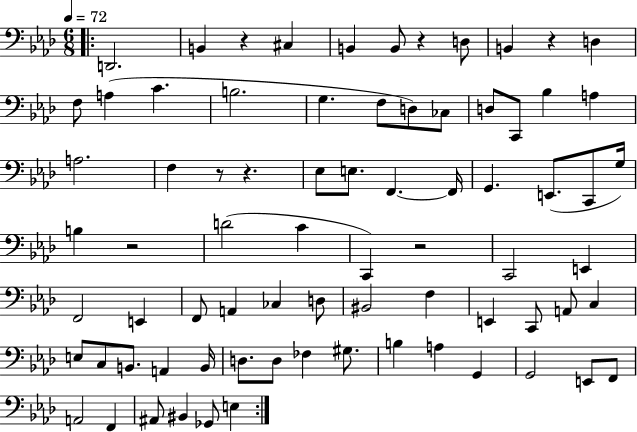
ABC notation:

X:1
T:
M:6/8
L:1/8
Q:1/4=72
K:Ab clef=bass
|: =D,,6 | =B,,2 z2 ^C,2 | =B,,2 =B,, z2 =D, | =B,,2 z2 =D,2 |
F, (=A,2 C3 | =B,6 | G,3 F, =D,) _C, | =D, C,, B,2 =A,2 |
=A,6 | F,2 z z3 | E, =E,3/2 F,,3- F,,/2 | G,,3 (=E,,3/2 C,, G,/2) |
=B,2 z4 | (=D4 C2 | C,,2) z4 | C,,4 =E,,2 |
F,,4 =E,,2 | F,, =A,,2 _C,2 =D, | ^B,,4 F,2 | =E,,2 C,, =A,, C,2 |
=E, C, =B,,3/2 =A,,2 =B,,/2 | =D,3/2 =D, _F,2 ^G,3/2 | =B,2 =A,2 G,,2 | G,,4 =E,, F,, |
=A,,4 F,,2 | ^A,, ^B,,2 _G,, =E,2 :|